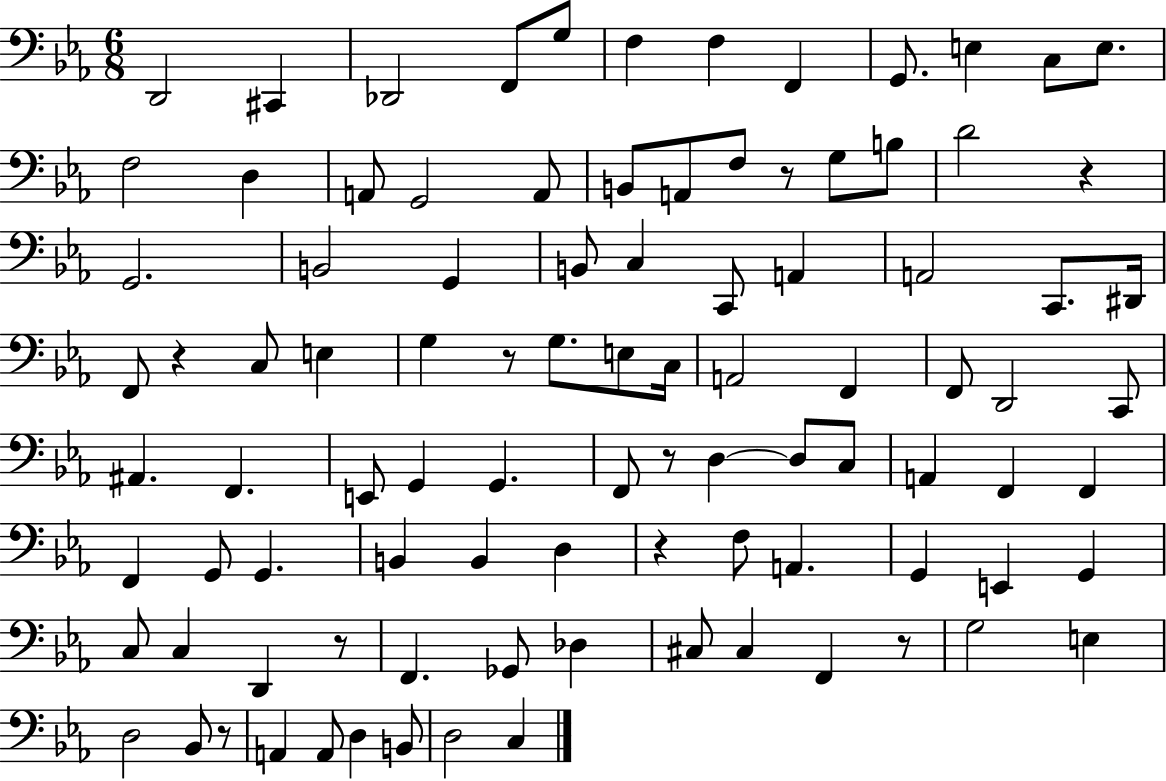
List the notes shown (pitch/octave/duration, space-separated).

D2/h C#2/q Db2/h F2/e G3/e F3/q F3/q F2/q G2/e. E3/q C3/e E3/e. F3/h D3/q A2/e G2/h A2/e B2/e A2/e F3/e R/e G3/e B3/e D4/h R/q G2/h. B2/h G2/q B2/e C3/q C2/e A2/q A2/h C2/e. D#2/s F2/e R/q C3/e E3/q G3/q R/e G3/e. E3/e C3/s A2/h F2/q F2/e D2/h C2/e A#2/q. F2/q. E2/e G2/q G2/q. F2/e R/e D3/q D3/e C3/e A2/q F2/q F2/q F2/q G2/e G2/q. B2/q B2/q D3/q R/q F3/e A2/q. G2/q E2/q G2/q C3/e C3/q D2/q R/e F2/q. Gb2/e Db3/q C#3/e C#3/q F2/q R/e G3/h E3/q D3/h Bb2/e R/e A2/q A2/e D3/q B2/e D3/h C3/q